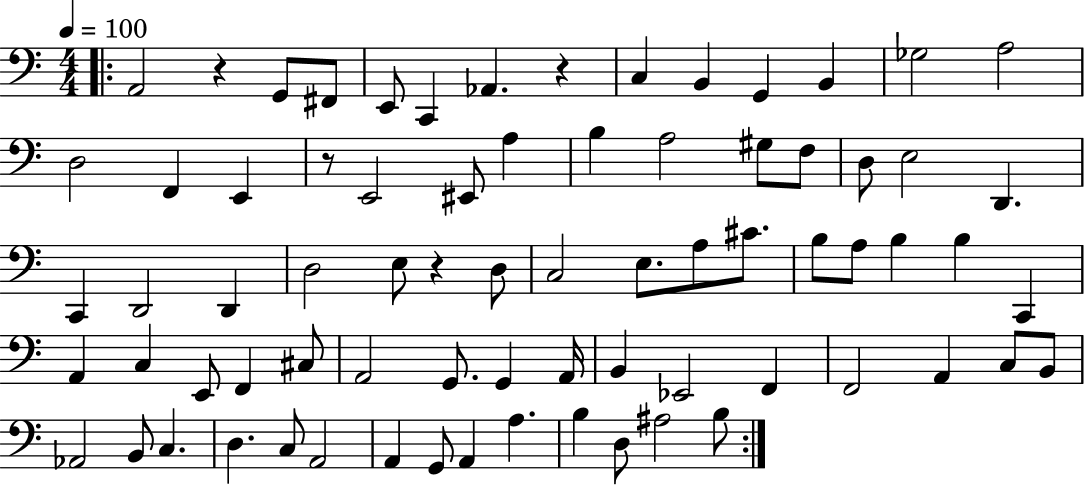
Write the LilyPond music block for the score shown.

{
  \clef bass
  \numericTimeSignature
  \time 4/4
  \key c \major
  \tempo 4 = 100
  \repeat volta 2 { \bar ".|:" a,2 r4 g,8 fis,8 | e,8 c,4 aes,4. r4 | c4 b,4 g,4 b,4 | ges2 a2 | \break d2 f,4 e,4 | r8 e,2 eis,8 a4 | b4 a2 gis8 f8 | d8 e2 d,4. | \break c,4 d,2 d,4 | d2 e8 r4 d8 | c2 e8. a8 cis'8. | b8 a8 b4 b4 c,4 | \break a,4 c4 e,8 f,4 cis8 | a,2 g,8. g,4 a,16 | b,4 ees,2 f,4 | f,2 a,4 c8 b,8 | \break aes,2 b,8 c4. | d4. c8 a,2 | a,4 g,8 a,4 a4. | b4 d8 ais2 b8 | \break }
}